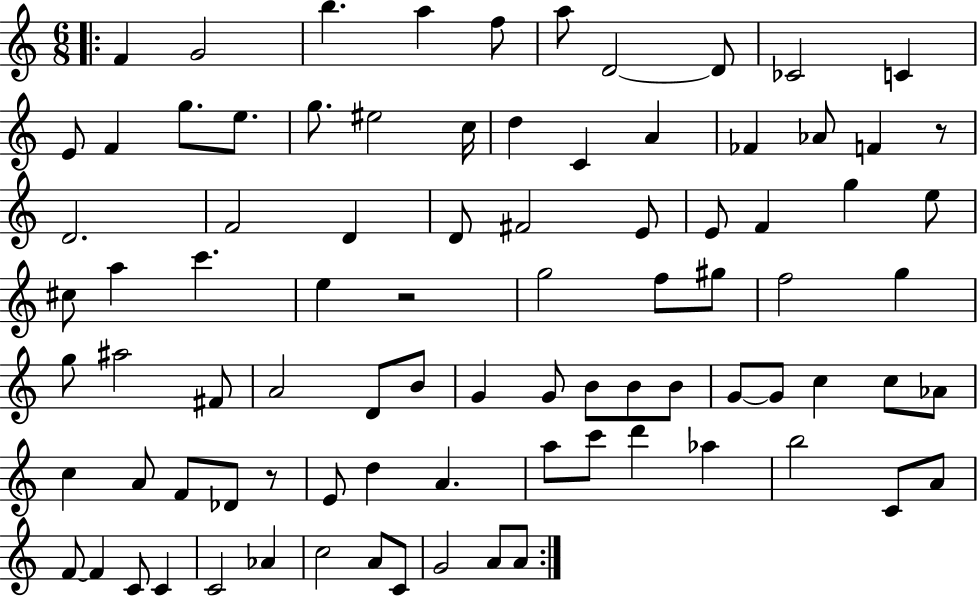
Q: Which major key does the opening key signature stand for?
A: C major